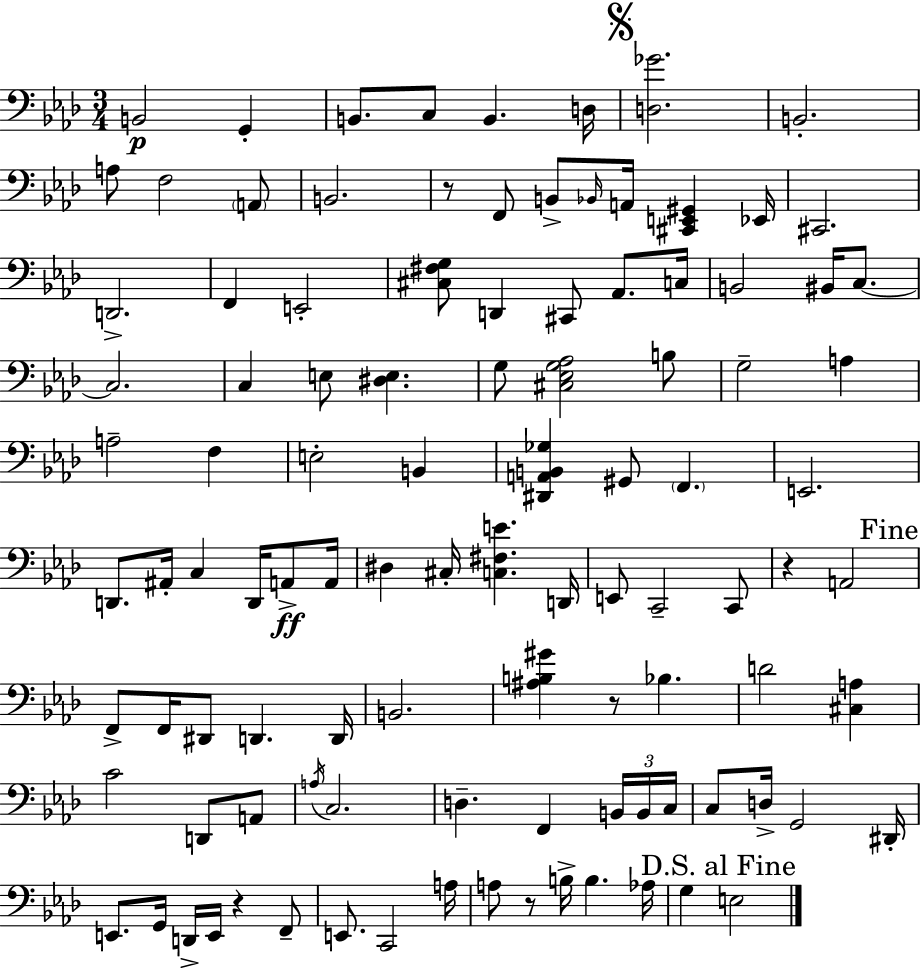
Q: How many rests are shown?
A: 5